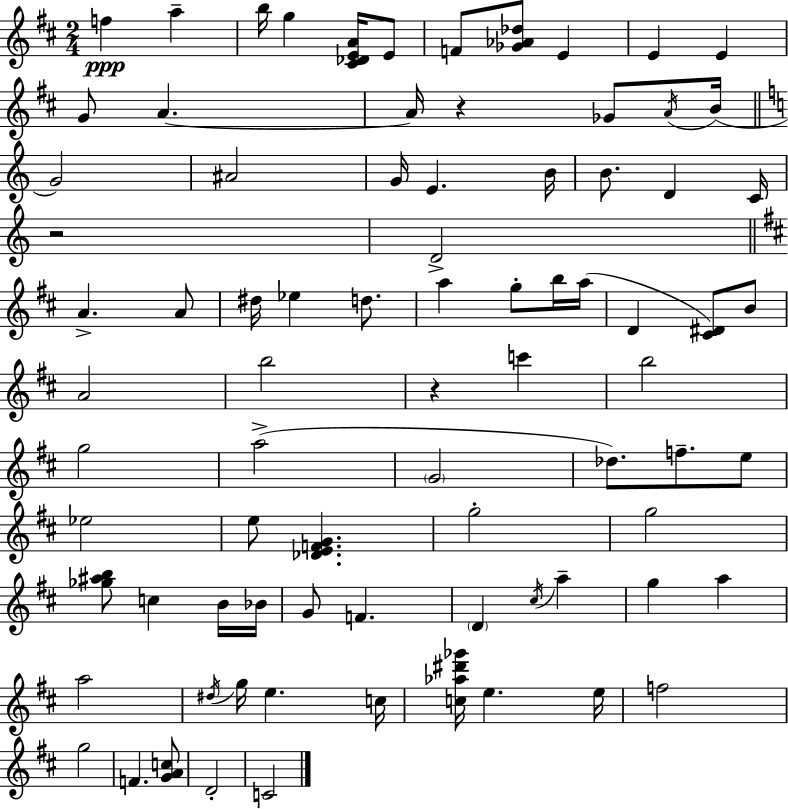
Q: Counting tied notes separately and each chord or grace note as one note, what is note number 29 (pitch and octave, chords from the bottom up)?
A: D#5